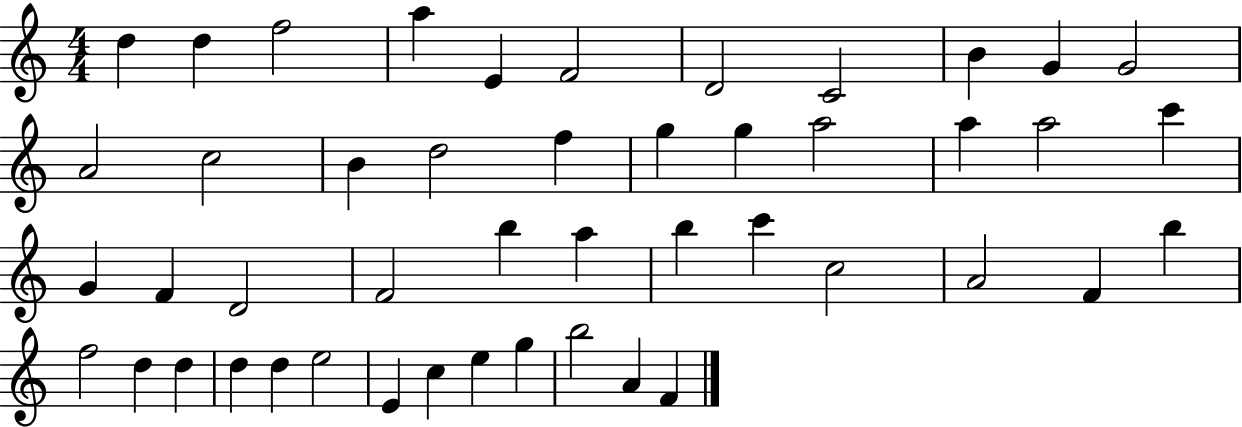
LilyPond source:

{
  \clef treble
  \numericTimeSignature
  \time 4/4
  \key c \major
  d''4 d''4 f''2 | a''4 e'4 f'2 | d'2 c'2 | b'4 g'4 g'2 | \break a'2 c''2 | b'4 d''2 f''4 | g''4 g''4 a''2 | a''4 a''2 c'''4 | \break g'4 f'4 d'2 | f'2 b''4 a''4 | b''4 c'''4 c''2 | a'2 f'4 b''4 | \break f''2 d''4 d''4 | d''4 d''4 e''2 | e'4 c''4 e''4 g''4 | b''2 a'4 f'4 | \break \bar "|."
}